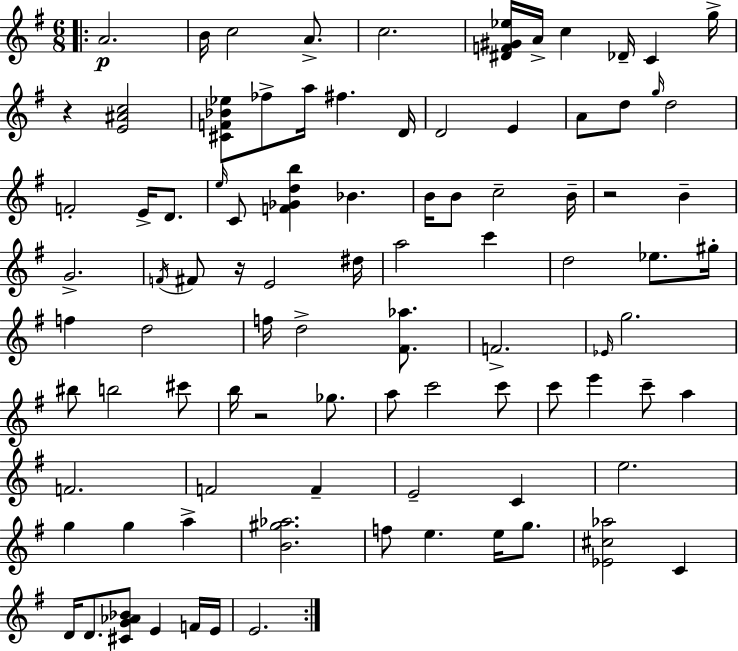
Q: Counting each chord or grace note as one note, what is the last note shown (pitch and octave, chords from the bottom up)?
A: E4